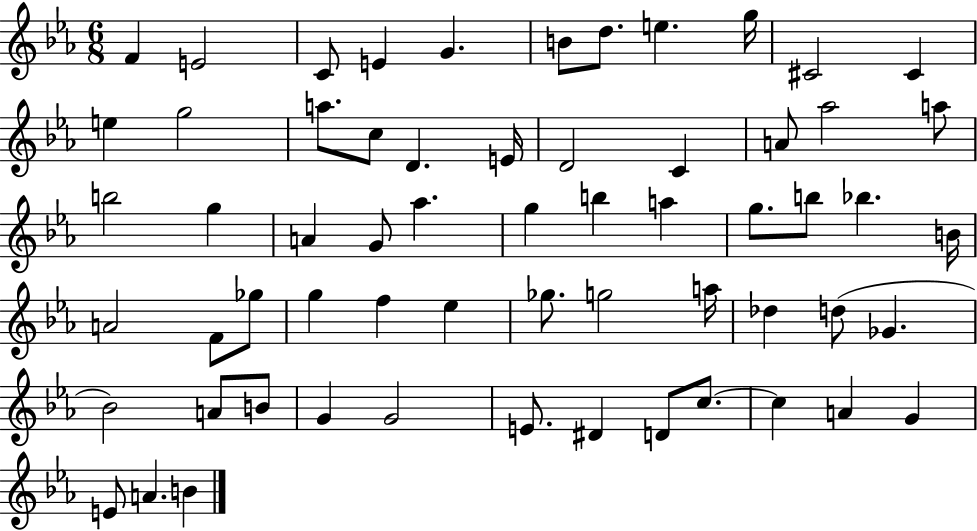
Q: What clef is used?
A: treble